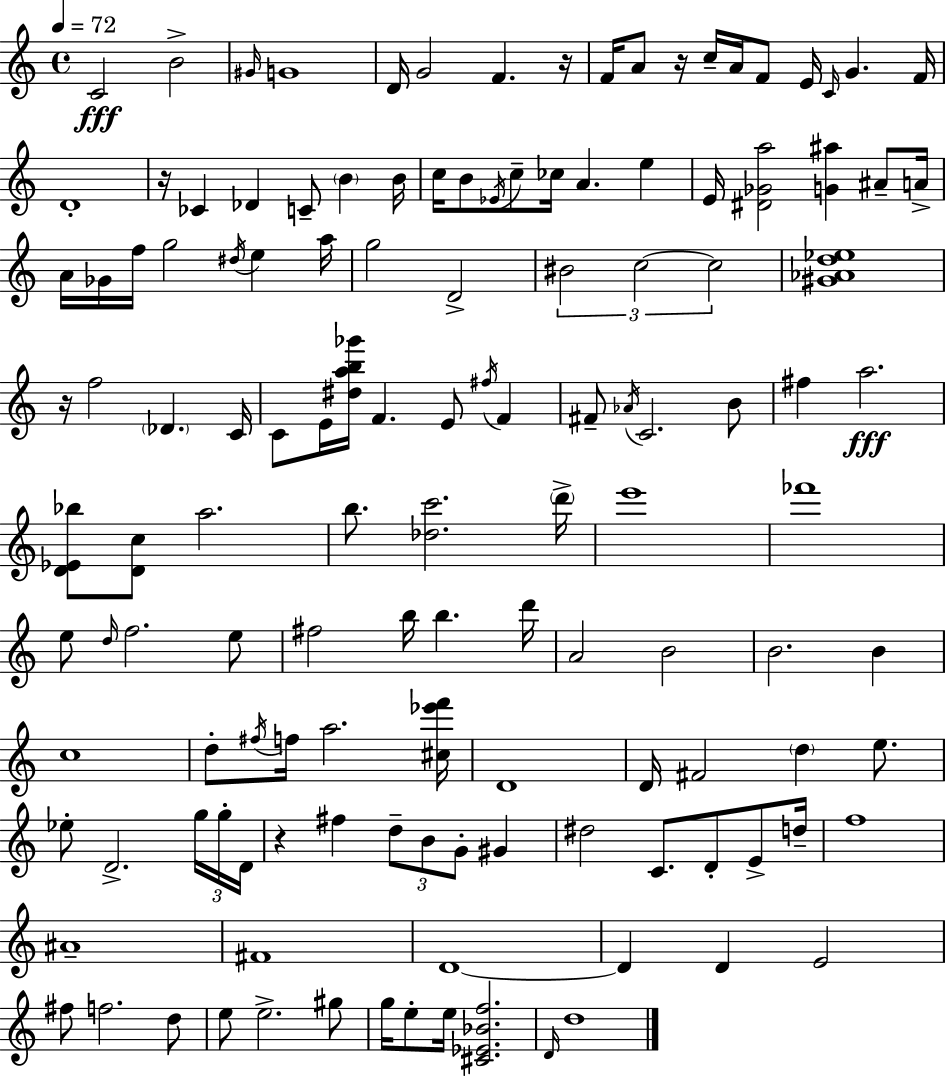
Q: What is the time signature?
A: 4/4